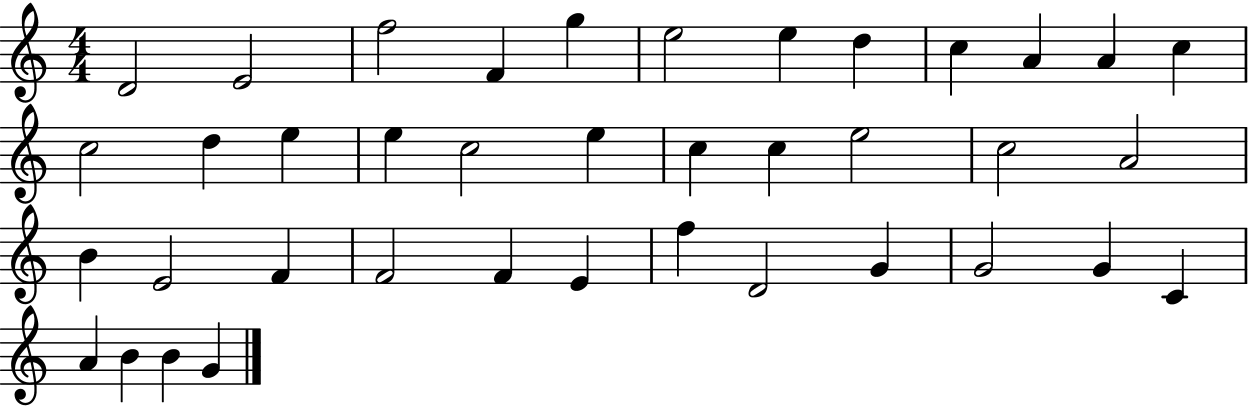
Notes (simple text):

D4/h E4/h F5/h F4/q G5/q E5/h E5/q D5/q C5/q A4/q A4/q C5/q C5/h D5/q E5/q E5/q C5/h E5/q C5/q C5/q E5/h C5/h A4/h B4/q E4/h F4/q F4/h F4/q E4/q F5/q D4/h G4/q G4/h G4/q C4/q A4/q B4/q B4/q G4/q